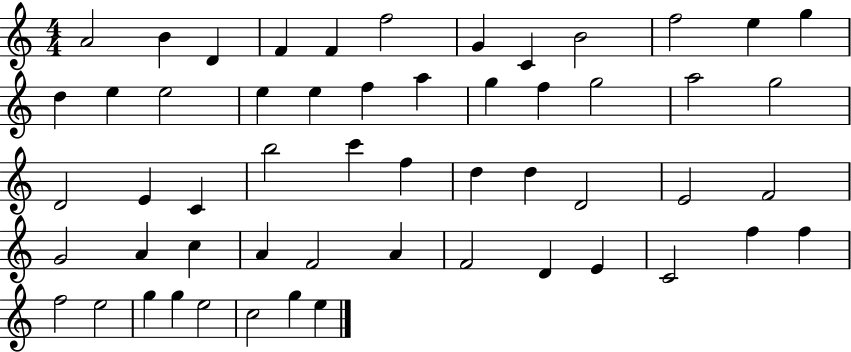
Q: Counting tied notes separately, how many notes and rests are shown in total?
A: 55